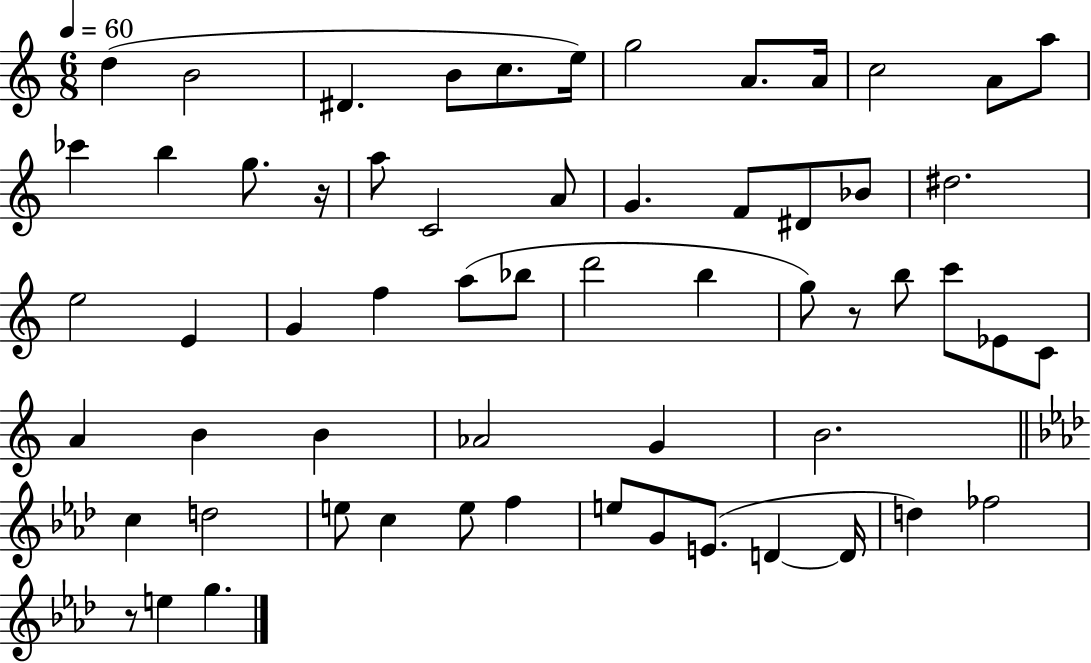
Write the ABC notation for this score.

X:1
T:
M:6/8
L:1/8
Q:1/4=60
K:C
(d2 B4 | ^D3 B c3/2 e/2) | g4 A3/2 A/2 | c4 A a |
_c'2 b2 g3/2 z/2 | a C4 A | G3 F ^D _B | ^d6 |
e4 E2 | G2 f2 (a _b | d'4 b2 | g) z b c' _E C |
A2 B2 B2 | _A4 G2 | B6 ||
K:Ab
c2 =d4 | =e c2 =e f2 | =e G (=E3/2 =D2- =D/2 | =d2) _f4 |
z =e2 g3 |]